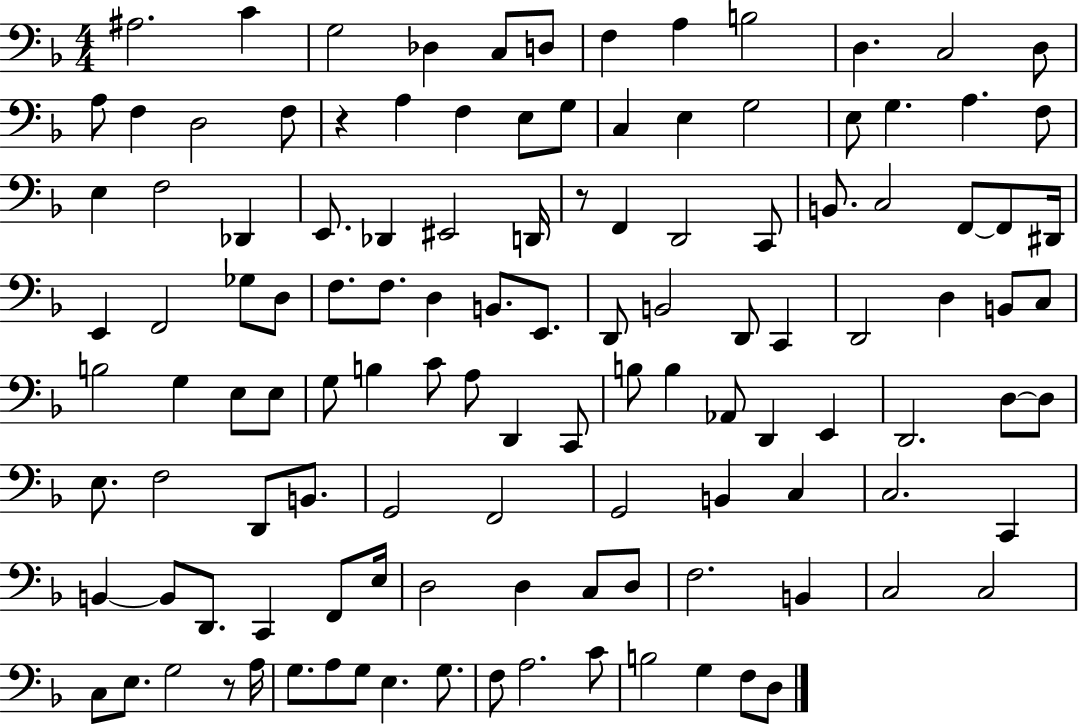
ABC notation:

X:1
T:
M:4/4
L:1/8
K:F clef=bass
^A,6 C2 | G,4 _D,2 C, =D, | F,2 A,2 =B,4 | D,3 C,4 D, |
A, F,2 D,4 F, | z2 A,2 F,2 E, G, | C,2 E,2 G,4 | E, G,3 A,3 F, |
E,2 F,4 _D,,2 | E,,3/2 _D,,2 ^E,,4 =D,,/2 | z F,,2 D,,4 C,, | =B,,3/2 C,4 F,,- F,, ^D,,/2 |
E,,2 F,,4 _G, D, | F,3/2 F,3/2 D,2 =B,,3/2 E,,3/2 | D,, =B,,4 D,, C,,2 | D,,4 D,2 =B,, C, |
=B,4 G,2 E, E, | G, =B,2 C A, D,,2 C,, | =B, =B,2 _A,, D,,2 E,,2 | D,,6 D,- D, |
E,3/2 F,4 D,, =B,,3/2 | G,,4 F,,4 | G,,4 =B,,2 C,2 | C,6 C,,2 |
=B,,2- =B,, D,,3/2 C,,2 F,, E,/2 | D,4 D,2 C, D, | F,6 =B,,2 | C,4 C,4 |
C, E,3/2 G,4 z A,/2 | G,3/2 A, G, E,3 G,3/2 | F, A,6 C | =B,4 G,2 F, D, |]